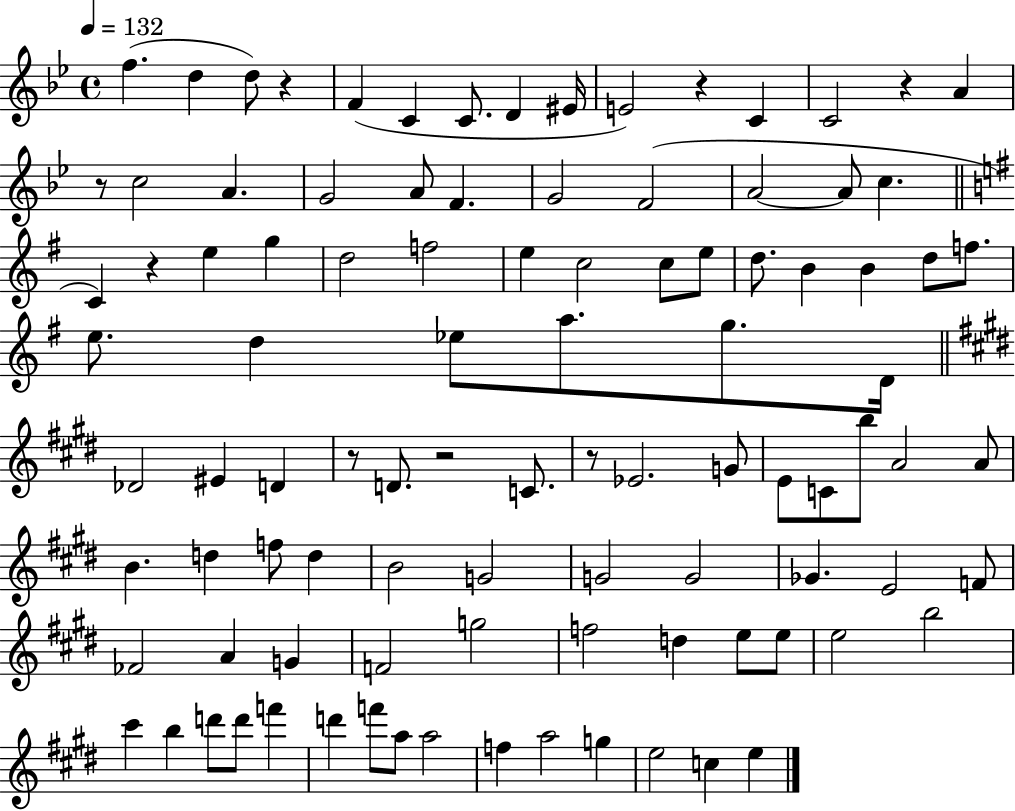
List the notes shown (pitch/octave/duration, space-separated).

F5/q. D5/q D5/e R/q F4/q C4/q C4/e. D4/q E#4/s E4/h R/q C4/q C4/h R/q A4/q R/e C5/h A4/q. G4/h A4/e F4/q. G4/h F4/h A4/h A4/e C5/q. C4/q R/q E5/q G5/q D5/h F5/h E5/q C5/h C5/e E5/e D5/e. B4/q B4/q D5/e F5/e. E5/e. D5/q Eb5/e A5/e. G5/e. D4/s Db4/h E#4/q D4/q R/e D4/e. R/h C4/e. R/e Eb4/h. G4/e E4/e C4/e B5/e A4/h A4/e B4/q. D5/q F5/e D5/q B4/h G4/h G4/h G4/h Gb4/q. E4/h F4/e Fb4/h A4/q G4/q F4/h G5/h F5/h D5/q E5/e E5/e E5/h B5/h C#6/q B5/q D6/e D6/e F6/q D6/q F6/e A5/e A5/h F5/q A5/h G5/q E5/h C5/q E5/q